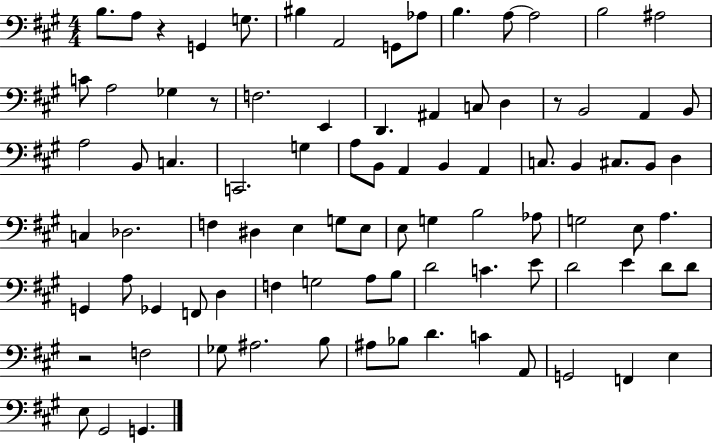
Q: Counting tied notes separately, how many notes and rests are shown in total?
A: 89